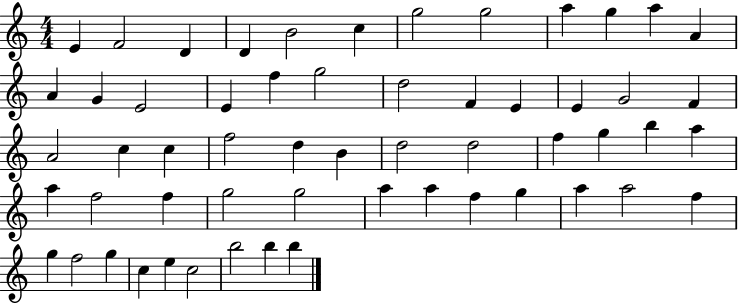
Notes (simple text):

E4/q F4/h D4/q D4/q B4/h C5/q G5/h G5/h A5/q G5/q A5/q A4/q A4/q G4/q E4/h E4/q F5/q G5/h D5/h F4/q E4/q E4/q G4/h F4/q A4/h C5/q C5/q F5/h D5/q B4/q D5/h D5/h F5/q G5/q B5/q A5/q A5/q F5/h F5/q G5/h G5/h A5/q A5/q F5/q G5/q A5/q A5/h F5/q G5/q F5/h G5/q C5/q E5/q C5/h B5/h B5/q B5/q